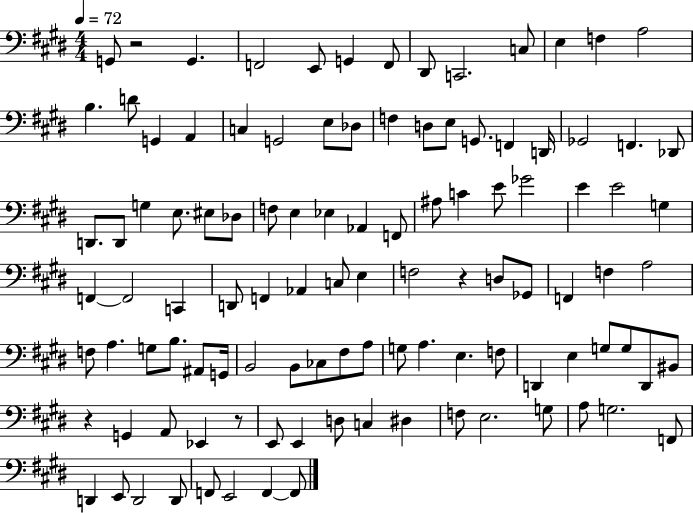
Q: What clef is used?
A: bass